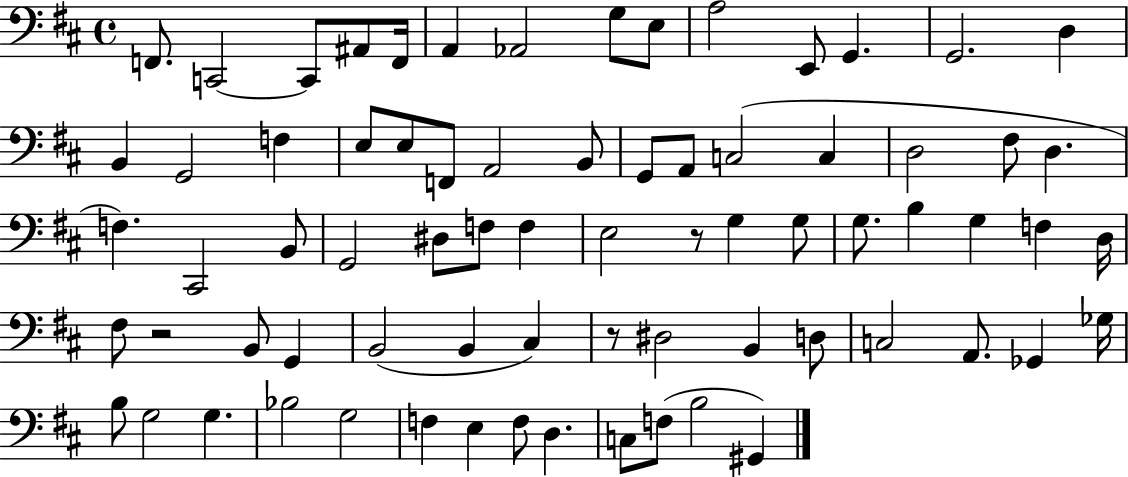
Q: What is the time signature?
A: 4/4